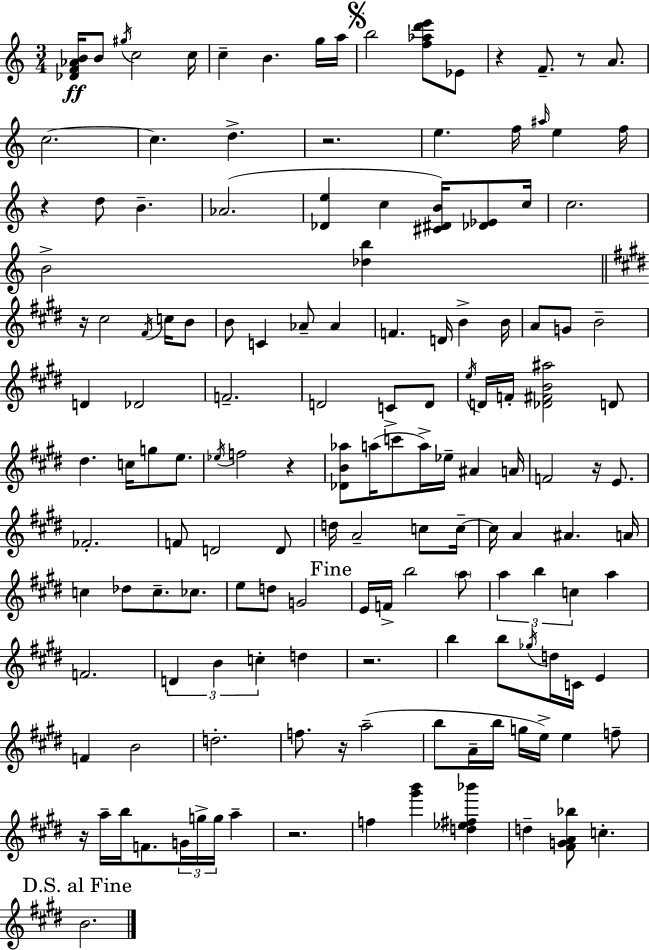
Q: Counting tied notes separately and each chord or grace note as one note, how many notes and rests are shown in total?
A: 149